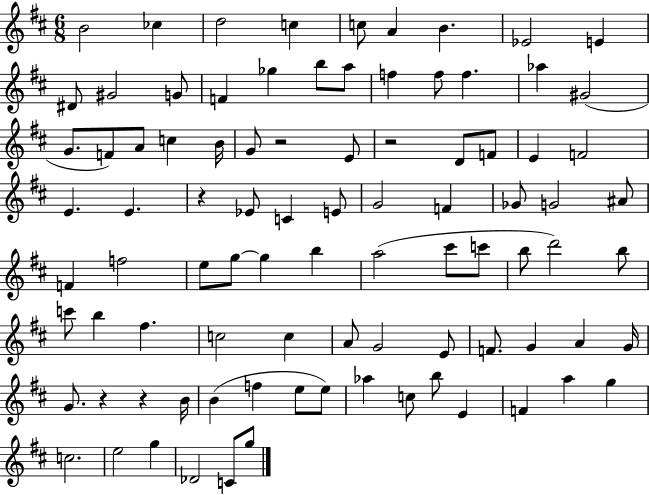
{
  \clef treble
  \numericTimeSignature
  \time 6/8
  \key d \major
  b'2 ces''4 | d''2 c''4 | c''8 a'4 b'4. | ees'2 e'4 | \break dis'8 gis'2 g'8 | f'4 ges''4 b''8 a''8 | f''4 f''8 f''4. | aes''4 gis'2( | \break g'8. f'8) a'8 c''4 b'16 | g'8 r2 e'8 | r2 d'8 f'8 | e'4 f'2 | \break e'4. e'4. | r4 ees'8 c'4 e'8 | g'2 f'4 | ges'8 g'2 ais'8 | \break f'4 f''2 | e''8 g''8~ g''4 b''4 | a''2( cis'''8 c'''8 | b''8 d'''2) b''8 | \break c'''8 b''4 fis''4. | c''2 c''4 | a'8 g'2 e'8 | f'8. g'4 a'4 g'16 | \break g'8. r4 r4 b'16 | b'4( f''4 e''8 e''8) | aes''4 c''8 b''8 e'4 | f'4 a''4 g''4 | \break c''2. | e''2 g''4 | des'2 c'8 g''8 | \bar "|."
}